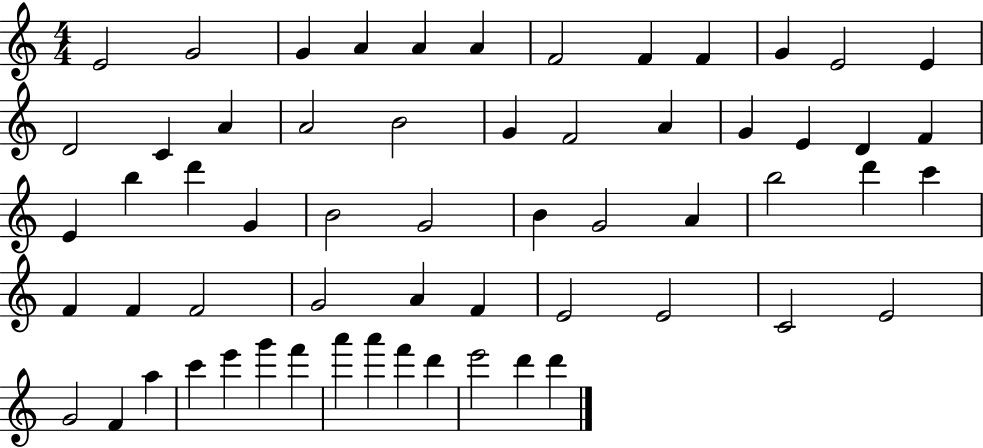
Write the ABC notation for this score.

X:1
T:
M:4/4
L:1/8
K:C
E4 G4 | G2 A2 A2 A2 | F4 F2 F2 | G2 E4 E2 |
D4 C2 A2 | A4 B4 | G2 F4 A2 | G2 E2 D2 F2 |
E2 b2 d'2 G2 | B4 G4 | B2 G4 A2 | b4 d'2 c'2 |
F2 F2 F4 | G4 A2 F2 | E4 E4 | C4 E4 |
G4 F2 a2 | c'2 e'2 g'2 f'2 | a'2 a'2 f'2 d'2 | e'4 d'2 d'2 |]